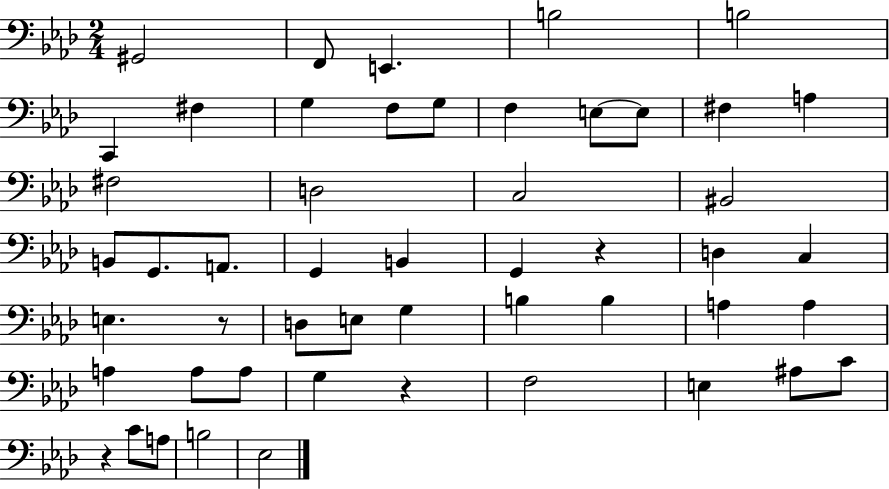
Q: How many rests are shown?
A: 4